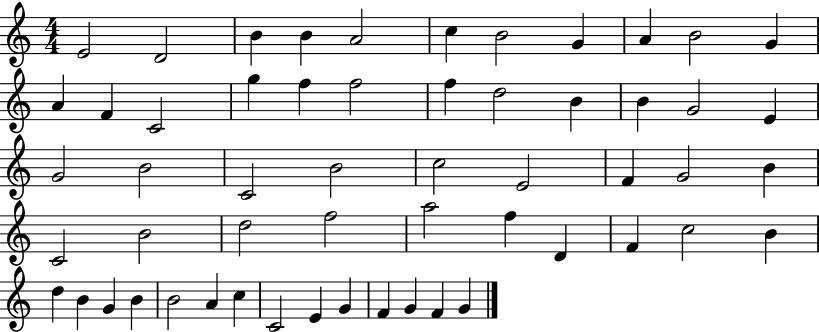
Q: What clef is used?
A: treble